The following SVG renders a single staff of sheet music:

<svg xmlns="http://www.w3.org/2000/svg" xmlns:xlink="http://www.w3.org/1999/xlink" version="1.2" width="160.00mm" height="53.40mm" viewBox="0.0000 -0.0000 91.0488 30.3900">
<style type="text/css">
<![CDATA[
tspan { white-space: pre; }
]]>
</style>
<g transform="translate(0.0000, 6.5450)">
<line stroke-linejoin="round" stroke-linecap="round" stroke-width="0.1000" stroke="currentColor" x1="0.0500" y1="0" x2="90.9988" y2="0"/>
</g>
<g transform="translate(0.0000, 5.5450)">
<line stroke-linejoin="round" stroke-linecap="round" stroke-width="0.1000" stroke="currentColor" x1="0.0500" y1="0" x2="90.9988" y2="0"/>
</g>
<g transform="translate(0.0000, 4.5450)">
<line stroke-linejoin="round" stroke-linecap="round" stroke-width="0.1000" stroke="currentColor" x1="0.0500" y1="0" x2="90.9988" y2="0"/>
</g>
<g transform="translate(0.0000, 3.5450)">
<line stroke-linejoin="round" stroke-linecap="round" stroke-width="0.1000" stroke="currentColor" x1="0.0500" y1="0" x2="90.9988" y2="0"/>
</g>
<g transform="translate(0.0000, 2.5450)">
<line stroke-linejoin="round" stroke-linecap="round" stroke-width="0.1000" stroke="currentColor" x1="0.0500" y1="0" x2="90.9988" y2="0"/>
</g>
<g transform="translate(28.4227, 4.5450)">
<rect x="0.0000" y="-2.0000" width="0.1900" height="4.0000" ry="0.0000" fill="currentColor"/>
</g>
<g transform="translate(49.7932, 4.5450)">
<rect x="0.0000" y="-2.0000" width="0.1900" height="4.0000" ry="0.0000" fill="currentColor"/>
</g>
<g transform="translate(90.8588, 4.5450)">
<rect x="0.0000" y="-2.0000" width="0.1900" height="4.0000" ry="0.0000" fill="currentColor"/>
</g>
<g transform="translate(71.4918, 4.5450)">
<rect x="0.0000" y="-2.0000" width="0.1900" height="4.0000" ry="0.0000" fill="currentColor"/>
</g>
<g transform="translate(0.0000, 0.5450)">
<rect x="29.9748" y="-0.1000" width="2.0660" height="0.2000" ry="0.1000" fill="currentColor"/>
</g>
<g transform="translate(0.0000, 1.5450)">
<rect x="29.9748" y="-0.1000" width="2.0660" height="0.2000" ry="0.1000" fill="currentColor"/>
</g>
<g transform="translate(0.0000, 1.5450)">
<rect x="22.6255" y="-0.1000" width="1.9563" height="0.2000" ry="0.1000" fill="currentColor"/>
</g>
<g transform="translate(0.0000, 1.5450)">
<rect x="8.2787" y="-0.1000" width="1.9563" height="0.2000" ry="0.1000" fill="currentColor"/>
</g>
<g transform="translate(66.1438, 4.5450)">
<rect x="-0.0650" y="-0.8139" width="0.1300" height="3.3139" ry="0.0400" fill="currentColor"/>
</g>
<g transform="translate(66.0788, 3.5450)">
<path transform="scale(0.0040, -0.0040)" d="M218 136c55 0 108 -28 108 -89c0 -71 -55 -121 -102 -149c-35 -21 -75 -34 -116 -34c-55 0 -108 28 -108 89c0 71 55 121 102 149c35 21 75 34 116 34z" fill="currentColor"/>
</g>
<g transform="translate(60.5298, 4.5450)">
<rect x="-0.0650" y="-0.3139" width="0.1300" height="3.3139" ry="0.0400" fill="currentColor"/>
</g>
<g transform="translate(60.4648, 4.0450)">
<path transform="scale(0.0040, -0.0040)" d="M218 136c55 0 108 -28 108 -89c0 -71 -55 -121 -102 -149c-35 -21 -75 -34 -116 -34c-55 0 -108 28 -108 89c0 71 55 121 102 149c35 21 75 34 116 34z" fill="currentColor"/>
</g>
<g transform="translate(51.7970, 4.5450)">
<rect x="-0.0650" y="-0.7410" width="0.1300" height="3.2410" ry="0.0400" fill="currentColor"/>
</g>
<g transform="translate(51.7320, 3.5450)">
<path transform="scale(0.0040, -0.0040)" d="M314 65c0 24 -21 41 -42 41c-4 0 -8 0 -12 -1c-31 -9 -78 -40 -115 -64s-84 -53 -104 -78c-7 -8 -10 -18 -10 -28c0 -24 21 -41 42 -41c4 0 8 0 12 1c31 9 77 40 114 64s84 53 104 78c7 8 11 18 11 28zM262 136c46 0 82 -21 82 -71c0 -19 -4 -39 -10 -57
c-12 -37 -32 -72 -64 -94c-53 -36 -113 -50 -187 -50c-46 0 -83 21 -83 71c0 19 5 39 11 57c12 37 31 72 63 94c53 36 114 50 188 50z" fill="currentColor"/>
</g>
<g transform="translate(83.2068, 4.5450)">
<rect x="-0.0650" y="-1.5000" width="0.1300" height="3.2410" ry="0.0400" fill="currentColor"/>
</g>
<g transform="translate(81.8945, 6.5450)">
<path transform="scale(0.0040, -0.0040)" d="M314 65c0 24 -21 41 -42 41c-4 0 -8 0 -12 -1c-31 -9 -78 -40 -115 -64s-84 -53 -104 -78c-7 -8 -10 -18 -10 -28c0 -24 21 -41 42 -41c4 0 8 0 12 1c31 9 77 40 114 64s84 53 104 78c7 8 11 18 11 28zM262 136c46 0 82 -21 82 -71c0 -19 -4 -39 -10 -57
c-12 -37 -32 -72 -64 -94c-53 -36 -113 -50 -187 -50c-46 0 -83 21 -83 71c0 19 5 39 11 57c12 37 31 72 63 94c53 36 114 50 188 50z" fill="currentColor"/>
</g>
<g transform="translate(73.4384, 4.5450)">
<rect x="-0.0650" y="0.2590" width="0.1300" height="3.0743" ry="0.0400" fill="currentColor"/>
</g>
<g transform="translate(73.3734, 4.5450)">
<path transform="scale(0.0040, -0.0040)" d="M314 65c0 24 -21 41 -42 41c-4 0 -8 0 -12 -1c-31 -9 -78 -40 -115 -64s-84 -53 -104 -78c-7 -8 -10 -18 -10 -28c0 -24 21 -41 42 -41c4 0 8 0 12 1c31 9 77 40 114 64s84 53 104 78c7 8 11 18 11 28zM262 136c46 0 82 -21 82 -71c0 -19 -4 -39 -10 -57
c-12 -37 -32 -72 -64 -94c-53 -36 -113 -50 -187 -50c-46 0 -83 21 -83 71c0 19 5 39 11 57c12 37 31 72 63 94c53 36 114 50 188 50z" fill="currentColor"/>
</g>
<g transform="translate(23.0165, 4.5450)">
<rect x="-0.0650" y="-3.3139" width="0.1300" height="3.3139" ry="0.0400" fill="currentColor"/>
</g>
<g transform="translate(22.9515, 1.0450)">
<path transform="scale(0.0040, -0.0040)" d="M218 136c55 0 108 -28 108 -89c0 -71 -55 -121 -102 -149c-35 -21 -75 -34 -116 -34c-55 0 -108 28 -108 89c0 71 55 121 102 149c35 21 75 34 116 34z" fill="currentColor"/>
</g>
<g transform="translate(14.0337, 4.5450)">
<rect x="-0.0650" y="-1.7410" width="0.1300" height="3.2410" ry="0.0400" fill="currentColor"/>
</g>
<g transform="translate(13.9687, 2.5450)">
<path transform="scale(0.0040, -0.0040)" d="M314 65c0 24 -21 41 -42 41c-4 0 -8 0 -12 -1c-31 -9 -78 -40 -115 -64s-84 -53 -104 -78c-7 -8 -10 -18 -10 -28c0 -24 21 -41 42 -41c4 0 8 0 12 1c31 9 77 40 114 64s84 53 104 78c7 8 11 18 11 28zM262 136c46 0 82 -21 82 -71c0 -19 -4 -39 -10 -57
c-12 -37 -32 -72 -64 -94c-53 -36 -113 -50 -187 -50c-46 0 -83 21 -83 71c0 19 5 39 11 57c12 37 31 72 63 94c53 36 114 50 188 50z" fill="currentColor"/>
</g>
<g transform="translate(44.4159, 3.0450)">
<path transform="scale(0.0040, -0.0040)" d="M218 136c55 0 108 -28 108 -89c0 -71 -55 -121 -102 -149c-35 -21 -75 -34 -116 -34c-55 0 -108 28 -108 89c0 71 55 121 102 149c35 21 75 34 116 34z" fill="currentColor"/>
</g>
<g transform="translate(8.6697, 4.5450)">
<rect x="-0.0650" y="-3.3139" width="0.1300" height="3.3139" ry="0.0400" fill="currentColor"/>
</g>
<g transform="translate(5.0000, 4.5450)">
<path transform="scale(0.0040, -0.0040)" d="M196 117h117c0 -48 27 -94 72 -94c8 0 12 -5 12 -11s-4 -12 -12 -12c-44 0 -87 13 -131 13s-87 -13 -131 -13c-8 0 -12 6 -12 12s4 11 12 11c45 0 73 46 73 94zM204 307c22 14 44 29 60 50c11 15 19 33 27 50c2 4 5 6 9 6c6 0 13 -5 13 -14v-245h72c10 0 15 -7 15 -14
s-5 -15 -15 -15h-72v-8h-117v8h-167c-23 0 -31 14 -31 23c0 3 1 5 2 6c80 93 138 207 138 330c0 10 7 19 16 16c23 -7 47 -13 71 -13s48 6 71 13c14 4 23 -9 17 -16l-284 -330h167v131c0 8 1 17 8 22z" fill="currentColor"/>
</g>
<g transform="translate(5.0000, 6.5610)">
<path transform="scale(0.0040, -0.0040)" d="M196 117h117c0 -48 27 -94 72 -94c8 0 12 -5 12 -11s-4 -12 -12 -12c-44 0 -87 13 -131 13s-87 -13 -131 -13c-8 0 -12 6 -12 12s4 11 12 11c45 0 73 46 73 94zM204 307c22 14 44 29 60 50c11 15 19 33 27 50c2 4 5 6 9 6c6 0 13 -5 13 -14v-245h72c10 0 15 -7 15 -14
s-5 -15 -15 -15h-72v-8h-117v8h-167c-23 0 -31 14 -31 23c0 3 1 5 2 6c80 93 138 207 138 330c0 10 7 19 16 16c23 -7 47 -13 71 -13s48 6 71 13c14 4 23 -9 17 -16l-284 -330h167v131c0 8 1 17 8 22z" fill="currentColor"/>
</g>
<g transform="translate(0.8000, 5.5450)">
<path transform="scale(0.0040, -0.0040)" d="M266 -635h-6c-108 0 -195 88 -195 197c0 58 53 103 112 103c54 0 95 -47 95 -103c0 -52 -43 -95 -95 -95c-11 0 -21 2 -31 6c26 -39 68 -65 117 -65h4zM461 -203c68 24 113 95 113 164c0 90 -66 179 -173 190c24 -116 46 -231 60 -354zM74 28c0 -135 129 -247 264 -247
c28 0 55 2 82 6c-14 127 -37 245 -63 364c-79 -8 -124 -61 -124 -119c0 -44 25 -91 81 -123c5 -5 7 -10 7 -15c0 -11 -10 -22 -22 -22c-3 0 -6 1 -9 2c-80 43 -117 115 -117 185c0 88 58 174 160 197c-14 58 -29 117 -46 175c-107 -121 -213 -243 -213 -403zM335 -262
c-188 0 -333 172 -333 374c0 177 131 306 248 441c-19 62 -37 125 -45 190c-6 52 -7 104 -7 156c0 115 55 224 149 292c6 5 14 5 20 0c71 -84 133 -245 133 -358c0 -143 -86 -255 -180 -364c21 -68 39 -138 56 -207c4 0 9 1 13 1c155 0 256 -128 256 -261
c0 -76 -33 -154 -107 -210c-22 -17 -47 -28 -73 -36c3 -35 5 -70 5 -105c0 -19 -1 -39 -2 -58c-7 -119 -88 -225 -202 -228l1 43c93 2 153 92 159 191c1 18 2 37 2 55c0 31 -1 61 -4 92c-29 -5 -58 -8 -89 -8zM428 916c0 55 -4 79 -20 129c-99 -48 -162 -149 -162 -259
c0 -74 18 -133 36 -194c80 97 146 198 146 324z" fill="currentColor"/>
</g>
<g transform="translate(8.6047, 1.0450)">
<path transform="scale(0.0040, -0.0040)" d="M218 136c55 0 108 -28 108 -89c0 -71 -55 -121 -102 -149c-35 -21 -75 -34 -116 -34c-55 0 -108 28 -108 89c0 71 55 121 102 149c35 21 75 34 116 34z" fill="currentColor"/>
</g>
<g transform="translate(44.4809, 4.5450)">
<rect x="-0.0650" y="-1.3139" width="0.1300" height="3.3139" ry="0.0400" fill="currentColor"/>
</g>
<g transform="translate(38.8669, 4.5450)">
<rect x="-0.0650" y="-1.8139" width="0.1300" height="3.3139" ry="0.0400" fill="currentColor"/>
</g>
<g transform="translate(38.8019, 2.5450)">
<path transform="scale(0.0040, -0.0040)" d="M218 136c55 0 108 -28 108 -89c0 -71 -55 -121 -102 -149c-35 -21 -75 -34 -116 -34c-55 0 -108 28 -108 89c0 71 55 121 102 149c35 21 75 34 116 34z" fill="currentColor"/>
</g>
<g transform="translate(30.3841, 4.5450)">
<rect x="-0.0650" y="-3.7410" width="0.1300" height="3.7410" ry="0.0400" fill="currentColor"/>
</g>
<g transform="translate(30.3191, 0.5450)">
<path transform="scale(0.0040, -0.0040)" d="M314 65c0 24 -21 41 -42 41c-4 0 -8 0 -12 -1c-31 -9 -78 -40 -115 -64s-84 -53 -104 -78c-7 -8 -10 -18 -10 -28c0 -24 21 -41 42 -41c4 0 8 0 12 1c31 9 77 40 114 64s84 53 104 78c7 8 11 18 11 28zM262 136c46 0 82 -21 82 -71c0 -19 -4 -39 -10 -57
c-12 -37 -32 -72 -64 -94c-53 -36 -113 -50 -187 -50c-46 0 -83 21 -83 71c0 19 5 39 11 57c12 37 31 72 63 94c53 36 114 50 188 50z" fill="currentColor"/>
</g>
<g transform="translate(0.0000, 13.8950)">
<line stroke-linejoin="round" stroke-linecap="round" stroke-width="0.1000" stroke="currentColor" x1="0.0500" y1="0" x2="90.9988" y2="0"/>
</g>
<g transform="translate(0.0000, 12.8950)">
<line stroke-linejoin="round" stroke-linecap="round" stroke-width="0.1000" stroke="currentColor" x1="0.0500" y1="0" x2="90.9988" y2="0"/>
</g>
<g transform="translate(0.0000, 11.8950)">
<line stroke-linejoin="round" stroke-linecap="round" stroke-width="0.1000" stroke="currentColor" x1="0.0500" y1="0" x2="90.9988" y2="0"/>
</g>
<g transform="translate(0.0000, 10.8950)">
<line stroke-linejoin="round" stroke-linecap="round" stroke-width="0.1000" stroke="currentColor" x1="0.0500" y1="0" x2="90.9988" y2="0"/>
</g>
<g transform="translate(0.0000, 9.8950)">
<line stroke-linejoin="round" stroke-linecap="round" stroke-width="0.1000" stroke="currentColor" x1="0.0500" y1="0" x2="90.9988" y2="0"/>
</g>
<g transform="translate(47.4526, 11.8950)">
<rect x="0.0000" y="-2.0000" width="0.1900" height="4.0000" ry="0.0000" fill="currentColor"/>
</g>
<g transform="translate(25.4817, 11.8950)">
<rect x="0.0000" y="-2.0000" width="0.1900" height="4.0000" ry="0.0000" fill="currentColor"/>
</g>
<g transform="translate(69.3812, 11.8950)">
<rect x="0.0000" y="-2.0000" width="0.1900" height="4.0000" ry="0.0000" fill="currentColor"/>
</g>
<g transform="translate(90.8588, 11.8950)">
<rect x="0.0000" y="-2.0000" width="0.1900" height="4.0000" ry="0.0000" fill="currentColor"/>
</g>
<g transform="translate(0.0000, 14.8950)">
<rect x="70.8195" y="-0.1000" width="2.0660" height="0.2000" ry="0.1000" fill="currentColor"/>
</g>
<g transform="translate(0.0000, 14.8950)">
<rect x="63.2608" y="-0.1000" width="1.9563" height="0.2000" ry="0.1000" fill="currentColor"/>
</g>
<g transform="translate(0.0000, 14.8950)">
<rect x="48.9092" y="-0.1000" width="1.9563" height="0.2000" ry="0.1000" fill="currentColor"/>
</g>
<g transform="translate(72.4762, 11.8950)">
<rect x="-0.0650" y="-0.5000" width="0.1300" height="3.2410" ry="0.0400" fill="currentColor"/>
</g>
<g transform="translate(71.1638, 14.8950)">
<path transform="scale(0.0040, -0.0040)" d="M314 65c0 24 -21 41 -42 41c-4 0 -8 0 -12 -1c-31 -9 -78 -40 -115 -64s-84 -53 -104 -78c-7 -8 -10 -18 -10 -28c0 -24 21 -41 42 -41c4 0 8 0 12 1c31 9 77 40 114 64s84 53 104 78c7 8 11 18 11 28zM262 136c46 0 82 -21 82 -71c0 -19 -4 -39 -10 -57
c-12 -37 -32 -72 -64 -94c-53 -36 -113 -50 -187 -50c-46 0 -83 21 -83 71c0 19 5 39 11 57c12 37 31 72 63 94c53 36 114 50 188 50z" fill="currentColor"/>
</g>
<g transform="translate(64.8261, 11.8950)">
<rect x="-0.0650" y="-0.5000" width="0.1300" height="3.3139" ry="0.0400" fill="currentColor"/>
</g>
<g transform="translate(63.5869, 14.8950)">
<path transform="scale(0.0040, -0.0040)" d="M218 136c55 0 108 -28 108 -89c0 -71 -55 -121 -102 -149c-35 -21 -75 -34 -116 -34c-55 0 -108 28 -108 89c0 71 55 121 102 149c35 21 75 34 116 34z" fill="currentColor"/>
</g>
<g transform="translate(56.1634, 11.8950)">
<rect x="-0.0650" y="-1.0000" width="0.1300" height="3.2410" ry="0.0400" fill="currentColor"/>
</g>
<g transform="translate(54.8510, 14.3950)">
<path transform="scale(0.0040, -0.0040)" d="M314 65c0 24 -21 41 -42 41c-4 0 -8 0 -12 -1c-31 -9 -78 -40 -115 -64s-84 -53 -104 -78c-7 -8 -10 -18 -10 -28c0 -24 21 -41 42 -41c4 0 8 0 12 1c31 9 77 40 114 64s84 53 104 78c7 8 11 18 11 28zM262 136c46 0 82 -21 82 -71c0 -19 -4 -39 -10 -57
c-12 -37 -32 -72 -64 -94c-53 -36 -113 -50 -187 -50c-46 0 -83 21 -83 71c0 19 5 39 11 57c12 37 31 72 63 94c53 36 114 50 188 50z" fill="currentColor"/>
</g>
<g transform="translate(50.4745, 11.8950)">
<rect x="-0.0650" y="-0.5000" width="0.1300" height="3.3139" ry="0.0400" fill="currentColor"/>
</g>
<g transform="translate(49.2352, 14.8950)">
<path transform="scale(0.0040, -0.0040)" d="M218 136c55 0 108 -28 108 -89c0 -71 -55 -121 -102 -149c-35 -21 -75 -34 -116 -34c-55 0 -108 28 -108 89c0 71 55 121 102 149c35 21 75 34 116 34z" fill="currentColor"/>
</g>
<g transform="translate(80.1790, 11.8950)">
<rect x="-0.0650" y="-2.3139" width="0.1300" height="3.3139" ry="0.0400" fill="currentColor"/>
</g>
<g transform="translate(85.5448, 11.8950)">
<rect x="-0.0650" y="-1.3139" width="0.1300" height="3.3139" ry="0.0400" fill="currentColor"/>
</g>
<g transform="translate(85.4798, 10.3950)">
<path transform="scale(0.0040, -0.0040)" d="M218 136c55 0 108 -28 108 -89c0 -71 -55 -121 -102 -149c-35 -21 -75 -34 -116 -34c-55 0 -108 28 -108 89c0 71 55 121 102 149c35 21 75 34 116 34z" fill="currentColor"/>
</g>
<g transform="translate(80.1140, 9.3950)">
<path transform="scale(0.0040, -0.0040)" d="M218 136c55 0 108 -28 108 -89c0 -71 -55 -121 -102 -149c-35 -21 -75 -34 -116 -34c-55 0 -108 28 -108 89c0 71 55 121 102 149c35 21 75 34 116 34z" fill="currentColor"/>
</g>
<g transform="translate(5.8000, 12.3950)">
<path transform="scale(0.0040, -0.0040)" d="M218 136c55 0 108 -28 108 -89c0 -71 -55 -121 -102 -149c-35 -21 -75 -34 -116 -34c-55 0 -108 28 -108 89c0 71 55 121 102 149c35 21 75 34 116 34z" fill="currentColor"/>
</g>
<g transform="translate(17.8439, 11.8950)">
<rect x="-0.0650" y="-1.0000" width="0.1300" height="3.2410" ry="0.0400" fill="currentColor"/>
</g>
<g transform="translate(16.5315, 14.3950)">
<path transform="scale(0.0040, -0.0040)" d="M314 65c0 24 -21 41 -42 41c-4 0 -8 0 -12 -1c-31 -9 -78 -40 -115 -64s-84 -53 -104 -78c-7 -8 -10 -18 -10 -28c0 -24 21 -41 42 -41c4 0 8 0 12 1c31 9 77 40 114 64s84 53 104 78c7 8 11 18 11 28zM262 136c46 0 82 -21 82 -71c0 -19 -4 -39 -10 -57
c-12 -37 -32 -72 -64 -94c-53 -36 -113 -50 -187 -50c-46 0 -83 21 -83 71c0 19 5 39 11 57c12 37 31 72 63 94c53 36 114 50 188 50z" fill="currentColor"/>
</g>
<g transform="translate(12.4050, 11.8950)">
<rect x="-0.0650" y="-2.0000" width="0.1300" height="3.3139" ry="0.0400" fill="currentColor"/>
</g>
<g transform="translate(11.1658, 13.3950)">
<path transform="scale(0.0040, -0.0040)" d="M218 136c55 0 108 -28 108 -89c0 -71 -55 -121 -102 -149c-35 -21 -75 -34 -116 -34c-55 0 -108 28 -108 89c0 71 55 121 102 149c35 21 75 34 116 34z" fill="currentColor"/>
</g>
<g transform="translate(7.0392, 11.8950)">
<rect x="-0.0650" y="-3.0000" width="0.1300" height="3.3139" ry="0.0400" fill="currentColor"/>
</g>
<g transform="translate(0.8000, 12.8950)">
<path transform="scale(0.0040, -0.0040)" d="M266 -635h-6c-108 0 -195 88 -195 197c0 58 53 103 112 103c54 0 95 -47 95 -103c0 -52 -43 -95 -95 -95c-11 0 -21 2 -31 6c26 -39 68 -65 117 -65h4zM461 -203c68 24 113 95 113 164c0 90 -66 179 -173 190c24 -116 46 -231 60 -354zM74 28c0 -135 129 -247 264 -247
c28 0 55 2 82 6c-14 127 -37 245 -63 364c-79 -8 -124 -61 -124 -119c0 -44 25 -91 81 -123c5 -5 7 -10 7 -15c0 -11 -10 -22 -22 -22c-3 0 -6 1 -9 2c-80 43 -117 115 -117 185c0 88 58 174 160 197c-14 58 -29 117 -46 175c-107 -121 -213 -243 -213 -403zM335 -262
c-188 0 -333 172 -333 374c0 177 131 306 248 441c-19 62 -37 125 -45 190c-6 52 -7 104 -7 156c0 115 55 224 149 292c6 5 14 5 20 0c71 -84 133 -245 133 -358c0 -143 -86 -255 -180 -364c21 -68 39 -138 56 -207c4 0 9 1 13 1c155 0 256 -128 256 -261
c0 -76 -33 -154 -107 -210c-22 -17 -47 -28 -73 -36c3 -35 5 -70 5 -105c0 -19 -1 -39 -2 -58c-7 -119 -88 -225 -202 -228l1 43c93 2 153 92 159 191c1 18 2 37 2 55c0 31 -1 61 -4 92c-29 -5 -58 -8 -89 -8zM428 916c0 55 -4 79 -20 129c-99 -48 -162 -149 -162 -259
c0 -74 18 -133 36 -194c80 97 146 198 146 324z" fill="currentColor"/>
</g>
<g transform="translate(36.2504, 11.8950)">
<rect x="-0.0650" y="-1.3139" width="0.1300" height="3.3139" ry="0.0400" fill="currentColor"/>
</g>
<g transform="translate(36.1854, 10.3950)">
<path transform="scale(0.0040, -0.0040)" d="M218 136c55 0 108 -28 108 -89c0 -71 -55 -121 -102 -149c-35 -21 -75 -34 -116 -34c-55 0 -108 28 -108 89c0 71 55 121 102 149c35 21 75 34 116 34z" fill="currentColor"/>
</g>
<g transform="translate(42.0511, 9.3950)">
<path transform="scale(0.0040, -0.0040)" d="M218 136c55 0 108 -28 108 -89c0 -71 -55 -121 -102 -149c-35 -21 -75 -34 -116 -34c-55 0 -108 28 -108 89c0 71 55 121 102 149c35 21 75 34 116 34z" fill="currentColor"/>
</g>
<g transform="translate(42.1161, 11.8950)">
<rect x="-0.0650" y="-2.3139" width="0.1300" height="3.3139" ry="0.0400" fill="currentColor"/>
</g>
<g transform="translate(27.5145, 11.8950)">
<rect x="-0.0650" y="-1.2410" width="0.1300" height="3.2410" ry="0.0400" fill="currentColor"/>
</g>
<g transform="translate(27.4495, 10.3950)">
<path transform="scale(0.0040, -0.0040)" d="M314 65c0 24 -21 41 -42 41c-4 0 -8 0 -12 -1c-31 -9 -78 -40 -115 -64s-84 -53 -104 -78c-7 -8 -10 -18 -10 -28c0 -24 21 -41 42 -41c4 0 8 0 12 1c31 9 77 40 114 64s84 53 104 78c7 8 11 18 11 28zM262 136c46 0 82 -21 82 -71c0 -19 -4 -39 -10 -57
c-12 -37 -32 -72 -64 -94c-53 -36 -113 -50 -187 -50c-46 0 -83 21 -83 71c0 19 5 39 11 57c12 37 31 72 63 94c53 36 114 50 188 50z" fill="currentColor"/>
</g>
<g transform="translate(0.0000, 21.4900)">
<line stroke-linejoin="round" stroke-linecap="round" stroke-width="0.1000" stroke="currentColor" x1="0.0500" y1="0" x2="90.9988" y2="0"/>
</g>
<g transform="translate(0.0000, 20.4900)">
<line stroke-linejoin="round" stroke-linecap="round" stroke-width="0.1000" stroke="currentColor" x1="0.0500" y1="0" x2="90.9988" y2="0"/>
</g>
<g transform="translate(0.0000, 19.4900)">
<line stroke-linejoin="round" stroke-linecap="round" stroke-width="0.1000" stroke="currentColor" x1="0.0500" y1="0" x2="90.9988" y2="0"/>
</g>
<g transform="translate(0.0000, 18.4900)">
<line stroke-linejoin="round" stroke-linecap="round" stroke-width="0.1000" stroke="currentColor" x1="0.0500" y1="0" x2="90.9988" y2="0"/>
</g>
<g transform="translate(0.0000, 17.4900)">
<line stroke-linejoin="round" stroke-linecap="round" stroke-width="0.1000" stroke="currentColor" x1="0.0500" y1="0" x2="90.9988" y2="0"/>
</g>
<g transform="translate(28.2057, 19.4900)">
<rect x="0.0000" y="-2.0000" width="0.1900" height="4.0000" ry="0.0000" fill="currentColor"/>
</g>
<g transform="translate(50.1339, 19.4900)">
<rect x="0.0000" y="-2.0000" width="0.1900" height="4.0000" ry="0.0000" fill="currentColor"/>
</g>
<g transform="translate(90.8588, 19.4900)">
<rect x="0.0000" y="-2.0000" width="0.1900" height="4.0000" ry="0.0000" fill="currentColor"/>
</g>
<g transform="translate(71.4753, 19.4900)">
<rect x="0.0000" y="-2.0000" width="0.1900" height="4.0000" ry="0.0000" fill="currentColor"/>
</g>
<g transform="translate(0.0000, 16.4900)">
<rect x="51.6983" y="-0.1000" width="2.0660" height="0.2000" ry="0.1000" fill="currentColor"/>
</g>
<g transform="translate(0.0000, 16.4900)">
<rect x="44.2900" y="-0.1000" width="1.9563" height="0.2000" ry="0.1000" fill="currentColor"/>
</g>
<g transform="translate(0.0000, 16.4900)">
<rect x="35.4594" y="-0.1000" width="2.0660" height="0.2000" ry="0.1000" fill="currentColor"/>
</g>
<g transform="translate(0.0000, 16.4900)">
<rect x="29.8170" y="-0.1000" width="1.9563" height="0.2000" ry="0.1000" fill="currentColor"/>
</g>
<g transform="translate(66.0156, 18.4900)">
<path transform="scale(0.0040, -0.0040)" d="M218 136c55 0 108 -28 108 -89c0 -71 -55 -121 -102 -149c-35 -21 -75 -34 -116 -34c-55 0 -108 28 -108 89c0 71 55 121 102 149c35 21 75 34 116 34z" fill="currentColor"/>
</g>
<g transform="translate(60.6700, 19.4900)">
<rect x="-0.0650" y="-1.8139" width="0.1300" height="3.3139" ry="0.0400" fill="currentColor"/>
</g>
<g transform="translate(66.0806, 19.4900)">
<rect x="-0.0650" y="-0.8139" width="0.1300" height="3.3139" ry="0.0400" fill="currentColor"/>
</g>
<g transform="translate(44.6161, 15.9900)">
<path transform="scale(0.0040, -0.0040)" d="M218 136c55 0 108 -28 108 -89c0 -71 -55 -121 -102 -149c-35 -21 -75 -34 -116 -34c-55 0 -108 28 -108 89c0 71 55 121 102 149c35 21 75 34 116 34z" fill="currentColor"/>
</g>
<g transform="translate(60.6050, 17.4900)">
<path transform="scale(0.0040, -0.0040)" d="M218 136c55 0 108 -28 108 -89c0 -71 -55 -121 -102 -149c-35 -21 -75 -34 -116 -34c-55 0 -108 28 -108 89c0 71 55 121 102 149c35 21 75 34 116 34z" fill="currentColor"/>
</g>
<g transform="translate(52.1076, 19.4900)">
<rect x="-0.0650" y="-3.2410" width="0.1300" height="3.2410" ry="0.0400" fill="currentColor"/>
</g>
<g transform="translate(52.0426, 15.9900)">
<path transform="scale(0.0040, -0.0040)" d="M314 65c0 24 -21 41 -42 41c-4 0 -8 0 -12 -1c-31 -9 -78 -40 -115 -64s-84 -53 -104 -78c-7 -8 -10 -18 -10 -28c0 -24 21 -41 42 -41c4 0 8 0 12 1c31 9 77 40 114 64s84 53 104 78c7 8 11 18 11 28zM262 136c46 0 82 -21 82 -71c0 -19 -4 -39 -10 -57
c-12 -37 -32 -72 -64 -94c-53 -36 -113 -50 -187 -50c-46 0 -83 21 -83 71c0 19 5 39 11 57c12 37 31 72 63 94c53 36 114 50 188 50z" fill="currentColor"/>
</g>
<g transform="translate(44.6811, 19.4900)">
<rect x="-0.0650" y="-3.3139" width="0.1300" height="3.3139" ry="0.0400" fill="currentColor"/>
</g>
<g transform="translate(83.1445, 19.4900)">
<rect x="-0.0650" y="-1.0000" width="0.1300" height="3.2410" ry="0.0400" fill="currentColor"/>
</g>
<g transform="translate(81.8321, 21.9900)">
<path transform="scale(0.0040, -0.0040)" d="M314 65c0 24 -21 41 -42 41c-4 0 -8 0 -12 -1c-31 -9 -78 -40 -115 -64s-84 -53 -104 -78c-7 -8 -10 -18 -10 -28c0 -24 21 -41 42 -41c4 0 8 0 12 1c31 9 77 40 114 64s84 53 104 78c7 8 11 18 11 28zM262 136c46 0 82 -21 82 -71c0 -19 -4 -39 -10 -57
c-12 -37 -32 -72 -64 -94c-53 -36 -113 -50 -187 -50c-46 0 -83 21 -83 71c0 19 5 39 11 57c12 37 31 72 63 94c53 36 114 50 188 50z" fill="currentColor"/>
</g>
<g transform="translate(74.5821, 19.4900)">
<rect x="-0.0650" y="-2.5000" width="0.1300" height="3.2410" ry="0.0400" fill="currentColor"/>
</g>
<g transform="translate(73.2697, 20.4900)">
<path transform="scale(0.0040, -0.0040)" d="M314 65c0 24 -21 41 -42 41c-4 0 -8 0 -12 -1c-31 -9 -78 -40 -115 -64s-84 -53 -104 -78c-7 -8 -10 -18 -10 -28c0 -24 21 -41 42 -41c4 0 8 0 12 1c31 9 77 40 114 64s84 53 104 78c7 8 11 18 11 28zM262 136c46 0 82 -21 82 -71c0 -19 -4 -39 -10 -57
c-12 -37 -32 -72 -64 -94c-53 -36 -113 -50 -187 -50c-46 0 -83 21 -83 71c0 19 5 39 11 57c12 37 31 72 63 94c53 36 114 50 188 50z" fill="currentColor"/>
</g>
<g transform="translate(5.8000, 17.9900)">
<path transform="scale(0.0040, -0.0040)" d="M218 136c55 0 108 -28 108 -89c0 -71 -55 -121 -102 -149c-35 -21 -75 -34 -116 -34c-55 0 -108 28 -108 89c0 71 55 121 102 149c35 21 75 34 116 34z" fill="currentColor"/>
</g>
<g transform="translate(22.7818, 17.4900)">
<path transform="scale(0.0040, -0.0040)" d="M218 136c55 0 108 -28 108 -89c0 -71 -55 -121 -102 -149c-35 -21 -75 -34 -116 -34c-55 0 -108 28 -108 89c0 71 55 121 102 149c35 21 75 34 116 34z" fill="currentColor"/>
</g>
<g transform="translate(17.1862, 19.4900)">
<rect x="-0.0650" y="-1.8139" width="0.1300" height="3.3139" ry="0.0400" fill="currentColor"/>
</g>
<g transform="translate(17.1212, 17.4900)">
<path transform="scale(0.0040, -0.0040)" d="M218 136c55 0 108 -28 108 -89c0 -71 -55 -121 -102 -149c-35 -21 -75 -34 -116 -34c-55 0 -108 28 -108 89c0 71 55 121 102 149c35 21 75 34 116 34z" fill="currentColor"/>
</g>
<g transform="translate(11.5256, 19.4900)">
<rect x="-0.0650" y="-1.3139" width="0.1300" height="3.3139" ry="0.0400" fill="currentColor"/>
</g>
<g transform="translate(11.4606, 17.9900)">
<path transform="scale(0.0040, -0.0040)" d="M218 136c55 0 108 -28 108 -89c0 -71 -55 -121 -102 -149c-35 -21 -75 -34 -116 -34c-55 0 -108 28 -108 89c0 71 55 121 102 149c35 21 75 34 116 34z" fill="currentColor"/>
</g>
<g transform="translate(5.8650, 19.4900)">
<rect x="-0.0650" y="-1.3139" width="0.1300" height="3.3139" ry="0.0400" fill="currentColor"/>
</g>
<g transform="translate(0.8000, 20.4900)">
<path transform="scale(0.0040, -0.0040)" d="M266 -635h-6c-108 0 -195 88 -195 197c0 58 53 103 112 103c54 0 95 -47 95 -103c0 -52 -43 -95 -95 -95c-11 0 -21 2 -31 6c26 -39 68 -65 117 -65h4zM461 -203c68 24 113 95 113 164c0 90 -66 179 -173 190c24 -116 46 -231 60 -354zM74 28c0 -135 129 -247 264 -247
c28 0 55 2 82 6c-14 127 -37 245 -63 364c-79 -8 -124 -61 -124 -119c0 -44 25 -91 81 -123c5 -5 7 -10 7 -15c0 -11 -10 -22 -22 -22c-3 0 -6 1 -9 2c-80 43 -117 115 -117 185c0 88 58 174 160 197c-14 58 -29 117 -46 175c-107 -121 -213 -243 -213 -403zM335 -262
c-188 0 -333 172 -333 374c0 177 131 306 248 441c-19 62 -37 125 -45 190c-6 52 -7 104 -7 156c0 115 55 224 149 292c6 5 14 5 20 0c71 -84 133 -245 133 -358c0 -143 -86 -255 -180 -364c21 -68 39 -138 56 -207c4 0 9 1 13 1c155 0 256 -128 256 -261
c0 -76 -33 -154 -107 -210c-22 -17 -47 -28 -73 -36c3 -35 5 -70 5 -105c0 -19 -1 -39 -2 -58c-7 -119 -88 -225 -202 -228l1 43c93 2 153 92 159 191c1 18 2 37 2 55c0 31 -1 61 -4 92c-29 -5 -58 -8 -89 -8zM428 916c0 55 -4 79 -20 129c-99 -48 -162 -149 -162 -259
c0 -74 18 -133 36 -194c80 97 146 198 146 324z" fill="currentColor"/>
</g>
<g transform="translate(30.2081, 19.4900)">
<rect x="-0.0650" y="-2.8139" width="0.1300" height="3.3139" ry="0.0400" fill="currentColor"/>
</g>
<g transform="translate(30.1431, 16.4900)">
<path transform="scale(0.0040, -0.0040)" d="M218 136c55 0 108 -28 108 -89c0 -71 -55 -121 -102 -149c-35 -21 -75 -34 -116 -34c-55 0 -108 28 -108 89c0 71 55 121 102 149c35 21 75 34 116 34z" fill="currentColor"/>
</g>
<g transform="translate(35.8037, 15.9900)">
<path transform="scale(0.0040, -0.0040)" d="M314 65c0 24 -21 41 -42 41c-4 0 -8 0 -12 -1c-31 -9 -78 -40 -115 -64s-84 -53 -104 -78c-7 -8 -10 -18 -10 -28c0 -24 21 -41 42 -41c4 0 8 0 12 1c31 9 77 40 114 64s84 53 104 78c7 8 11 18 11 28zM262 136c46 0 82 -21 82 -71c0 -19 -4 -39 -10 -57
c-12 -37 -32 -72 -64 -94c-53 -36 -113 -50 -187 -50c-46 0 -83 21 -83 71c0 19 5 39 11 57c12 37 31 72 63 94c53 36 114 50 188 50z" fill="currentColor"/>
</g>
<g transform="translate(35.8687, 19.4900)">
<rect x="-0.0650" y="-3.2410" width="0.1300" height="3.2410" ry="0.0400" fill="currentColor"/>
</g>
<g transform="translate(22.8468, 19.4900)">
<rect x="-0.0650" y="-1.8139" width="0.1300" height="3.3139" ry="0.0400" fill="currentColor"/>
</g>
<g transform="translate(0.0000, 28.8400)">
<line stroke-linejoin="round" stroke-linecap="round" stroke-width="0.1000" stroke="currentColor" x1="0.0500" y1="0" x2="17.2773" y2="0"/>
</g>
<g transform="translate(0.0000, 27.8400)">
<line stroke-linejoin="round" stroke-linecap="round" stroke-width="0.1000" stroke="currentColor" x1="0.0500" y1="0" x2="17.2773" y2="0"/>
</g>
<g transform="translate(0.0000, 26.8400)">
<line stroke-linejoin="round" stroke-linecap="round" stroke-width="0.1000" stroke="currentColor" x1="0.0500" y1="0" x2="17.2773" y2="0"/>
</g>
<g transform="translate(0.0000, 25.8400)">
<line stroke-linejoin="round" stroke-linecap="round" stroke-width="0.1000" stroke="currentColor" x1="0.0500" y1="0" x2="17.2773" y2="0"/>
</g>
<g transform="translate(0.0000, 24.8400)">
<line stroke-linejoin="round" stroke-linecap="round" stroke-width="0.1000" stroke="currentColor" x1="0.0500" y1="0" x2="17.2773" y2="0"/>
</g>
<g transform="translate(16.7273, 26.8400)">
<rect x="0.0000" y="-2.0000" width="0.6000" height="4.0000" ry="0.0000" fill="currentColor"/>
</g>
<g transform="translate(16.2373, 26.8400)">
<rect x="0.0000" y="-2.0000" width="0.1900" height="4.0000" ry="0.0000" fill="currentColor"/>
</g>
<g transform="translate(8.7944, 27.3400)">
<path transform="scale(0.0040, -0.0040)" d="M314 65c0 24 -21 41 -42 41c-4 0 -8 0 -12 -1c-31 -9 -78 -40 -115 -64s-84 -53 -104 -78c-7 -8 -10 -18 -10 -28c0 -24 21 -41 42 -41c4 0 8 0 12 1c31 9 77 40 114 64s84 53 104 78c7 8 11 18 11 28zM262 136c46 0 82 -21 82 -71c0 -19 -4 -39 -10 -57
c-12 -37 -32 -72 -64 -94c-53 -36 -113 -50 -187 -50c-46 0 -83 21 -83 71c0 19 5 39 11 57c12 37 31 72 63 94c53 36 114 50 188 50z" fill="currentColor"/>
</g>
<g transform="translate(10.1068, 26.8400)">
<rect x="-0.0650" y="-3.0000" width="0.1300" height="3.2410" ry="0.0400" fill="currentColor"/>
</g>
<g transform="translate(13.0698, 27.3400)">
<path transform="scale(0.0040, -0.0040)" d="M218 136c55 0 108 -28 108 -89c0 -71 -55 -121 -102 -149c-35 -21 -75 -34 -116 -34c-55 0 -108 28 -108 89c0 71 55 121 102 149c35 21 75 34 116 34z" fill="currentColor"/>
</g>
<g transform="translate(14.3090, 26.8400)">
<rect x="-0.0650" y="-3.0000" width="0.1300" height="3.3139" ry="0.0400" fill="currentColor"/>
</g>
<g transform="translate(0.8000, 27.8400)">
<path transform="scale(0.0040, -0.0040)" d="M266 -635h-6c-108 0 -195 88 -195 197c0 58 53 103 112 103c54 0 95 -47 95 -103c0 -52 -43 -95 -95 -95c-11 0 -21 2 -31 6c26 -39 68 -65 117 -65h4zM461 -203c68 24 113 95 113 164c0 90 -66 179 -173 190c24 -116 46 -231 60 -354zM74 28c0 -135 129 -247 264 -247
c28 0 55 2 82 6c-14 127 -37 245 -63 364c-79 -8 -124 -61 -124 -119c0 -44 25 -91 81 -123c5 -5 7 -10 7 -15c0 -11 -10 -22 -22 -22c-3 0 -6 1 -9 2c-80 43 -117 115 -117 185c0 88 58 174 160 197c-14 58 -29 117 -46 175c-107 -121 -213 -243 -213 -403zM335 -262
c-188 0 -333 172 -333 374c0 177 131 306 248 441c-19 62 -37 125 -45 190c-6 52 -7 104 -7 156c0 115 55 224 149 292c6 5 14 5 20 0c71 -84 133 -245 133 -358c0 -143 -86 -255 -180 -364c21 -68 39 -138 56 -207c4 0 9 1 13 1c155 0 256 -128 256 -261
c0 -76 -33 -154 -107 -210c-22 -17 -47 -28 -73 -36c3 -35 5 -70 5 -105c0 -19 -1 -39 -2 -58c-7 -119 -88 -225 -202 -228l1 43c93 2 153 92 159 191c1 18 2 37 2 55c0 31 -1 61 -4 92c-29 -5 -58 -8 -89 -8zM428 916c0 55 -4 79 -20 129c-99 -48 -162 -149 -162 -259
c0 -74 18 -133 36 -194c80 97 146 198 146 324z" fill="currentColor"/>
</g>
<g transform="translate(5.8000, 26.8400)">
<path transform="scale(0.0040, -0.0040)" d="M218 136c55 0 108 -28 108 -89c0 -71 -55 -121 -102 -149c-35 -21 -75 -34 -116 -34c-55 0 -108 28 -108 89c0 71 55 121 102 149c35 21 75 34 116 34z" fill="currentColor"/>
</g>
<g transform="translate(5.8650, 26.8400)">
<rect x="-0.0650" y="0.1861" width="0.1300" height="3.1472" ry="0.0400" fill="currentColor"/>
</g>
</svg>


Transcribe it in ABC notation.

X:1
T:
M:4/4
L:1/8
K:C
b2 f4 b2 | c'4 f2 e2 | d4 c2 d2 | B4 E4 |
A2 F2 D4 | e4 e2 g2 | C2 D4 C2 | C4 g2 e2 |
e2 e2 f2 f2 | a2 b4 b2 | b4 f2 d2 | G4 D4 |
B2 A4 A2 |]